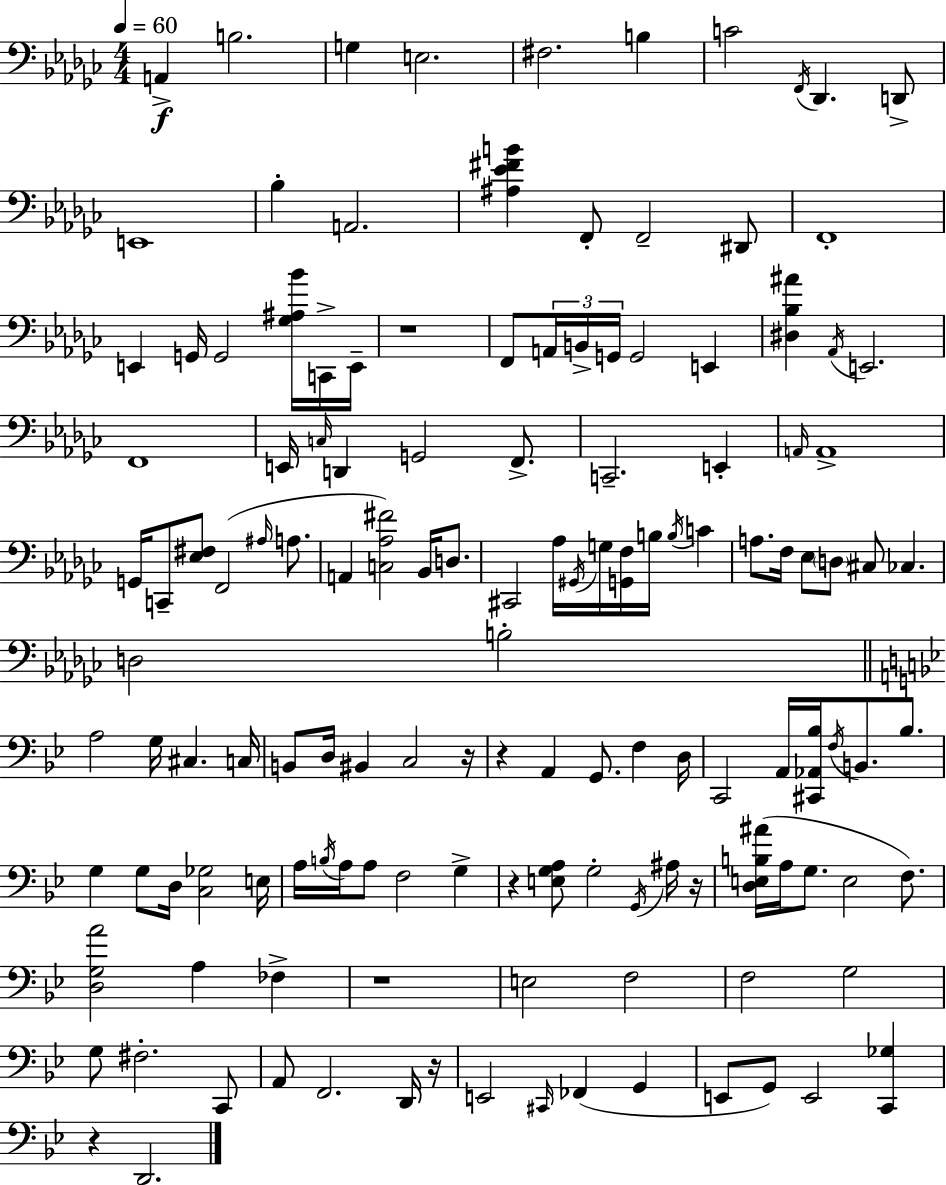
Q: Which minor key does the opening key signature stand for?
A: Eb minor